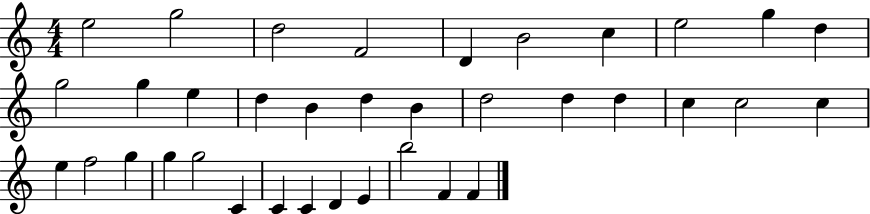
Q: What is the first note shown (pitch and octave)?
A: E5